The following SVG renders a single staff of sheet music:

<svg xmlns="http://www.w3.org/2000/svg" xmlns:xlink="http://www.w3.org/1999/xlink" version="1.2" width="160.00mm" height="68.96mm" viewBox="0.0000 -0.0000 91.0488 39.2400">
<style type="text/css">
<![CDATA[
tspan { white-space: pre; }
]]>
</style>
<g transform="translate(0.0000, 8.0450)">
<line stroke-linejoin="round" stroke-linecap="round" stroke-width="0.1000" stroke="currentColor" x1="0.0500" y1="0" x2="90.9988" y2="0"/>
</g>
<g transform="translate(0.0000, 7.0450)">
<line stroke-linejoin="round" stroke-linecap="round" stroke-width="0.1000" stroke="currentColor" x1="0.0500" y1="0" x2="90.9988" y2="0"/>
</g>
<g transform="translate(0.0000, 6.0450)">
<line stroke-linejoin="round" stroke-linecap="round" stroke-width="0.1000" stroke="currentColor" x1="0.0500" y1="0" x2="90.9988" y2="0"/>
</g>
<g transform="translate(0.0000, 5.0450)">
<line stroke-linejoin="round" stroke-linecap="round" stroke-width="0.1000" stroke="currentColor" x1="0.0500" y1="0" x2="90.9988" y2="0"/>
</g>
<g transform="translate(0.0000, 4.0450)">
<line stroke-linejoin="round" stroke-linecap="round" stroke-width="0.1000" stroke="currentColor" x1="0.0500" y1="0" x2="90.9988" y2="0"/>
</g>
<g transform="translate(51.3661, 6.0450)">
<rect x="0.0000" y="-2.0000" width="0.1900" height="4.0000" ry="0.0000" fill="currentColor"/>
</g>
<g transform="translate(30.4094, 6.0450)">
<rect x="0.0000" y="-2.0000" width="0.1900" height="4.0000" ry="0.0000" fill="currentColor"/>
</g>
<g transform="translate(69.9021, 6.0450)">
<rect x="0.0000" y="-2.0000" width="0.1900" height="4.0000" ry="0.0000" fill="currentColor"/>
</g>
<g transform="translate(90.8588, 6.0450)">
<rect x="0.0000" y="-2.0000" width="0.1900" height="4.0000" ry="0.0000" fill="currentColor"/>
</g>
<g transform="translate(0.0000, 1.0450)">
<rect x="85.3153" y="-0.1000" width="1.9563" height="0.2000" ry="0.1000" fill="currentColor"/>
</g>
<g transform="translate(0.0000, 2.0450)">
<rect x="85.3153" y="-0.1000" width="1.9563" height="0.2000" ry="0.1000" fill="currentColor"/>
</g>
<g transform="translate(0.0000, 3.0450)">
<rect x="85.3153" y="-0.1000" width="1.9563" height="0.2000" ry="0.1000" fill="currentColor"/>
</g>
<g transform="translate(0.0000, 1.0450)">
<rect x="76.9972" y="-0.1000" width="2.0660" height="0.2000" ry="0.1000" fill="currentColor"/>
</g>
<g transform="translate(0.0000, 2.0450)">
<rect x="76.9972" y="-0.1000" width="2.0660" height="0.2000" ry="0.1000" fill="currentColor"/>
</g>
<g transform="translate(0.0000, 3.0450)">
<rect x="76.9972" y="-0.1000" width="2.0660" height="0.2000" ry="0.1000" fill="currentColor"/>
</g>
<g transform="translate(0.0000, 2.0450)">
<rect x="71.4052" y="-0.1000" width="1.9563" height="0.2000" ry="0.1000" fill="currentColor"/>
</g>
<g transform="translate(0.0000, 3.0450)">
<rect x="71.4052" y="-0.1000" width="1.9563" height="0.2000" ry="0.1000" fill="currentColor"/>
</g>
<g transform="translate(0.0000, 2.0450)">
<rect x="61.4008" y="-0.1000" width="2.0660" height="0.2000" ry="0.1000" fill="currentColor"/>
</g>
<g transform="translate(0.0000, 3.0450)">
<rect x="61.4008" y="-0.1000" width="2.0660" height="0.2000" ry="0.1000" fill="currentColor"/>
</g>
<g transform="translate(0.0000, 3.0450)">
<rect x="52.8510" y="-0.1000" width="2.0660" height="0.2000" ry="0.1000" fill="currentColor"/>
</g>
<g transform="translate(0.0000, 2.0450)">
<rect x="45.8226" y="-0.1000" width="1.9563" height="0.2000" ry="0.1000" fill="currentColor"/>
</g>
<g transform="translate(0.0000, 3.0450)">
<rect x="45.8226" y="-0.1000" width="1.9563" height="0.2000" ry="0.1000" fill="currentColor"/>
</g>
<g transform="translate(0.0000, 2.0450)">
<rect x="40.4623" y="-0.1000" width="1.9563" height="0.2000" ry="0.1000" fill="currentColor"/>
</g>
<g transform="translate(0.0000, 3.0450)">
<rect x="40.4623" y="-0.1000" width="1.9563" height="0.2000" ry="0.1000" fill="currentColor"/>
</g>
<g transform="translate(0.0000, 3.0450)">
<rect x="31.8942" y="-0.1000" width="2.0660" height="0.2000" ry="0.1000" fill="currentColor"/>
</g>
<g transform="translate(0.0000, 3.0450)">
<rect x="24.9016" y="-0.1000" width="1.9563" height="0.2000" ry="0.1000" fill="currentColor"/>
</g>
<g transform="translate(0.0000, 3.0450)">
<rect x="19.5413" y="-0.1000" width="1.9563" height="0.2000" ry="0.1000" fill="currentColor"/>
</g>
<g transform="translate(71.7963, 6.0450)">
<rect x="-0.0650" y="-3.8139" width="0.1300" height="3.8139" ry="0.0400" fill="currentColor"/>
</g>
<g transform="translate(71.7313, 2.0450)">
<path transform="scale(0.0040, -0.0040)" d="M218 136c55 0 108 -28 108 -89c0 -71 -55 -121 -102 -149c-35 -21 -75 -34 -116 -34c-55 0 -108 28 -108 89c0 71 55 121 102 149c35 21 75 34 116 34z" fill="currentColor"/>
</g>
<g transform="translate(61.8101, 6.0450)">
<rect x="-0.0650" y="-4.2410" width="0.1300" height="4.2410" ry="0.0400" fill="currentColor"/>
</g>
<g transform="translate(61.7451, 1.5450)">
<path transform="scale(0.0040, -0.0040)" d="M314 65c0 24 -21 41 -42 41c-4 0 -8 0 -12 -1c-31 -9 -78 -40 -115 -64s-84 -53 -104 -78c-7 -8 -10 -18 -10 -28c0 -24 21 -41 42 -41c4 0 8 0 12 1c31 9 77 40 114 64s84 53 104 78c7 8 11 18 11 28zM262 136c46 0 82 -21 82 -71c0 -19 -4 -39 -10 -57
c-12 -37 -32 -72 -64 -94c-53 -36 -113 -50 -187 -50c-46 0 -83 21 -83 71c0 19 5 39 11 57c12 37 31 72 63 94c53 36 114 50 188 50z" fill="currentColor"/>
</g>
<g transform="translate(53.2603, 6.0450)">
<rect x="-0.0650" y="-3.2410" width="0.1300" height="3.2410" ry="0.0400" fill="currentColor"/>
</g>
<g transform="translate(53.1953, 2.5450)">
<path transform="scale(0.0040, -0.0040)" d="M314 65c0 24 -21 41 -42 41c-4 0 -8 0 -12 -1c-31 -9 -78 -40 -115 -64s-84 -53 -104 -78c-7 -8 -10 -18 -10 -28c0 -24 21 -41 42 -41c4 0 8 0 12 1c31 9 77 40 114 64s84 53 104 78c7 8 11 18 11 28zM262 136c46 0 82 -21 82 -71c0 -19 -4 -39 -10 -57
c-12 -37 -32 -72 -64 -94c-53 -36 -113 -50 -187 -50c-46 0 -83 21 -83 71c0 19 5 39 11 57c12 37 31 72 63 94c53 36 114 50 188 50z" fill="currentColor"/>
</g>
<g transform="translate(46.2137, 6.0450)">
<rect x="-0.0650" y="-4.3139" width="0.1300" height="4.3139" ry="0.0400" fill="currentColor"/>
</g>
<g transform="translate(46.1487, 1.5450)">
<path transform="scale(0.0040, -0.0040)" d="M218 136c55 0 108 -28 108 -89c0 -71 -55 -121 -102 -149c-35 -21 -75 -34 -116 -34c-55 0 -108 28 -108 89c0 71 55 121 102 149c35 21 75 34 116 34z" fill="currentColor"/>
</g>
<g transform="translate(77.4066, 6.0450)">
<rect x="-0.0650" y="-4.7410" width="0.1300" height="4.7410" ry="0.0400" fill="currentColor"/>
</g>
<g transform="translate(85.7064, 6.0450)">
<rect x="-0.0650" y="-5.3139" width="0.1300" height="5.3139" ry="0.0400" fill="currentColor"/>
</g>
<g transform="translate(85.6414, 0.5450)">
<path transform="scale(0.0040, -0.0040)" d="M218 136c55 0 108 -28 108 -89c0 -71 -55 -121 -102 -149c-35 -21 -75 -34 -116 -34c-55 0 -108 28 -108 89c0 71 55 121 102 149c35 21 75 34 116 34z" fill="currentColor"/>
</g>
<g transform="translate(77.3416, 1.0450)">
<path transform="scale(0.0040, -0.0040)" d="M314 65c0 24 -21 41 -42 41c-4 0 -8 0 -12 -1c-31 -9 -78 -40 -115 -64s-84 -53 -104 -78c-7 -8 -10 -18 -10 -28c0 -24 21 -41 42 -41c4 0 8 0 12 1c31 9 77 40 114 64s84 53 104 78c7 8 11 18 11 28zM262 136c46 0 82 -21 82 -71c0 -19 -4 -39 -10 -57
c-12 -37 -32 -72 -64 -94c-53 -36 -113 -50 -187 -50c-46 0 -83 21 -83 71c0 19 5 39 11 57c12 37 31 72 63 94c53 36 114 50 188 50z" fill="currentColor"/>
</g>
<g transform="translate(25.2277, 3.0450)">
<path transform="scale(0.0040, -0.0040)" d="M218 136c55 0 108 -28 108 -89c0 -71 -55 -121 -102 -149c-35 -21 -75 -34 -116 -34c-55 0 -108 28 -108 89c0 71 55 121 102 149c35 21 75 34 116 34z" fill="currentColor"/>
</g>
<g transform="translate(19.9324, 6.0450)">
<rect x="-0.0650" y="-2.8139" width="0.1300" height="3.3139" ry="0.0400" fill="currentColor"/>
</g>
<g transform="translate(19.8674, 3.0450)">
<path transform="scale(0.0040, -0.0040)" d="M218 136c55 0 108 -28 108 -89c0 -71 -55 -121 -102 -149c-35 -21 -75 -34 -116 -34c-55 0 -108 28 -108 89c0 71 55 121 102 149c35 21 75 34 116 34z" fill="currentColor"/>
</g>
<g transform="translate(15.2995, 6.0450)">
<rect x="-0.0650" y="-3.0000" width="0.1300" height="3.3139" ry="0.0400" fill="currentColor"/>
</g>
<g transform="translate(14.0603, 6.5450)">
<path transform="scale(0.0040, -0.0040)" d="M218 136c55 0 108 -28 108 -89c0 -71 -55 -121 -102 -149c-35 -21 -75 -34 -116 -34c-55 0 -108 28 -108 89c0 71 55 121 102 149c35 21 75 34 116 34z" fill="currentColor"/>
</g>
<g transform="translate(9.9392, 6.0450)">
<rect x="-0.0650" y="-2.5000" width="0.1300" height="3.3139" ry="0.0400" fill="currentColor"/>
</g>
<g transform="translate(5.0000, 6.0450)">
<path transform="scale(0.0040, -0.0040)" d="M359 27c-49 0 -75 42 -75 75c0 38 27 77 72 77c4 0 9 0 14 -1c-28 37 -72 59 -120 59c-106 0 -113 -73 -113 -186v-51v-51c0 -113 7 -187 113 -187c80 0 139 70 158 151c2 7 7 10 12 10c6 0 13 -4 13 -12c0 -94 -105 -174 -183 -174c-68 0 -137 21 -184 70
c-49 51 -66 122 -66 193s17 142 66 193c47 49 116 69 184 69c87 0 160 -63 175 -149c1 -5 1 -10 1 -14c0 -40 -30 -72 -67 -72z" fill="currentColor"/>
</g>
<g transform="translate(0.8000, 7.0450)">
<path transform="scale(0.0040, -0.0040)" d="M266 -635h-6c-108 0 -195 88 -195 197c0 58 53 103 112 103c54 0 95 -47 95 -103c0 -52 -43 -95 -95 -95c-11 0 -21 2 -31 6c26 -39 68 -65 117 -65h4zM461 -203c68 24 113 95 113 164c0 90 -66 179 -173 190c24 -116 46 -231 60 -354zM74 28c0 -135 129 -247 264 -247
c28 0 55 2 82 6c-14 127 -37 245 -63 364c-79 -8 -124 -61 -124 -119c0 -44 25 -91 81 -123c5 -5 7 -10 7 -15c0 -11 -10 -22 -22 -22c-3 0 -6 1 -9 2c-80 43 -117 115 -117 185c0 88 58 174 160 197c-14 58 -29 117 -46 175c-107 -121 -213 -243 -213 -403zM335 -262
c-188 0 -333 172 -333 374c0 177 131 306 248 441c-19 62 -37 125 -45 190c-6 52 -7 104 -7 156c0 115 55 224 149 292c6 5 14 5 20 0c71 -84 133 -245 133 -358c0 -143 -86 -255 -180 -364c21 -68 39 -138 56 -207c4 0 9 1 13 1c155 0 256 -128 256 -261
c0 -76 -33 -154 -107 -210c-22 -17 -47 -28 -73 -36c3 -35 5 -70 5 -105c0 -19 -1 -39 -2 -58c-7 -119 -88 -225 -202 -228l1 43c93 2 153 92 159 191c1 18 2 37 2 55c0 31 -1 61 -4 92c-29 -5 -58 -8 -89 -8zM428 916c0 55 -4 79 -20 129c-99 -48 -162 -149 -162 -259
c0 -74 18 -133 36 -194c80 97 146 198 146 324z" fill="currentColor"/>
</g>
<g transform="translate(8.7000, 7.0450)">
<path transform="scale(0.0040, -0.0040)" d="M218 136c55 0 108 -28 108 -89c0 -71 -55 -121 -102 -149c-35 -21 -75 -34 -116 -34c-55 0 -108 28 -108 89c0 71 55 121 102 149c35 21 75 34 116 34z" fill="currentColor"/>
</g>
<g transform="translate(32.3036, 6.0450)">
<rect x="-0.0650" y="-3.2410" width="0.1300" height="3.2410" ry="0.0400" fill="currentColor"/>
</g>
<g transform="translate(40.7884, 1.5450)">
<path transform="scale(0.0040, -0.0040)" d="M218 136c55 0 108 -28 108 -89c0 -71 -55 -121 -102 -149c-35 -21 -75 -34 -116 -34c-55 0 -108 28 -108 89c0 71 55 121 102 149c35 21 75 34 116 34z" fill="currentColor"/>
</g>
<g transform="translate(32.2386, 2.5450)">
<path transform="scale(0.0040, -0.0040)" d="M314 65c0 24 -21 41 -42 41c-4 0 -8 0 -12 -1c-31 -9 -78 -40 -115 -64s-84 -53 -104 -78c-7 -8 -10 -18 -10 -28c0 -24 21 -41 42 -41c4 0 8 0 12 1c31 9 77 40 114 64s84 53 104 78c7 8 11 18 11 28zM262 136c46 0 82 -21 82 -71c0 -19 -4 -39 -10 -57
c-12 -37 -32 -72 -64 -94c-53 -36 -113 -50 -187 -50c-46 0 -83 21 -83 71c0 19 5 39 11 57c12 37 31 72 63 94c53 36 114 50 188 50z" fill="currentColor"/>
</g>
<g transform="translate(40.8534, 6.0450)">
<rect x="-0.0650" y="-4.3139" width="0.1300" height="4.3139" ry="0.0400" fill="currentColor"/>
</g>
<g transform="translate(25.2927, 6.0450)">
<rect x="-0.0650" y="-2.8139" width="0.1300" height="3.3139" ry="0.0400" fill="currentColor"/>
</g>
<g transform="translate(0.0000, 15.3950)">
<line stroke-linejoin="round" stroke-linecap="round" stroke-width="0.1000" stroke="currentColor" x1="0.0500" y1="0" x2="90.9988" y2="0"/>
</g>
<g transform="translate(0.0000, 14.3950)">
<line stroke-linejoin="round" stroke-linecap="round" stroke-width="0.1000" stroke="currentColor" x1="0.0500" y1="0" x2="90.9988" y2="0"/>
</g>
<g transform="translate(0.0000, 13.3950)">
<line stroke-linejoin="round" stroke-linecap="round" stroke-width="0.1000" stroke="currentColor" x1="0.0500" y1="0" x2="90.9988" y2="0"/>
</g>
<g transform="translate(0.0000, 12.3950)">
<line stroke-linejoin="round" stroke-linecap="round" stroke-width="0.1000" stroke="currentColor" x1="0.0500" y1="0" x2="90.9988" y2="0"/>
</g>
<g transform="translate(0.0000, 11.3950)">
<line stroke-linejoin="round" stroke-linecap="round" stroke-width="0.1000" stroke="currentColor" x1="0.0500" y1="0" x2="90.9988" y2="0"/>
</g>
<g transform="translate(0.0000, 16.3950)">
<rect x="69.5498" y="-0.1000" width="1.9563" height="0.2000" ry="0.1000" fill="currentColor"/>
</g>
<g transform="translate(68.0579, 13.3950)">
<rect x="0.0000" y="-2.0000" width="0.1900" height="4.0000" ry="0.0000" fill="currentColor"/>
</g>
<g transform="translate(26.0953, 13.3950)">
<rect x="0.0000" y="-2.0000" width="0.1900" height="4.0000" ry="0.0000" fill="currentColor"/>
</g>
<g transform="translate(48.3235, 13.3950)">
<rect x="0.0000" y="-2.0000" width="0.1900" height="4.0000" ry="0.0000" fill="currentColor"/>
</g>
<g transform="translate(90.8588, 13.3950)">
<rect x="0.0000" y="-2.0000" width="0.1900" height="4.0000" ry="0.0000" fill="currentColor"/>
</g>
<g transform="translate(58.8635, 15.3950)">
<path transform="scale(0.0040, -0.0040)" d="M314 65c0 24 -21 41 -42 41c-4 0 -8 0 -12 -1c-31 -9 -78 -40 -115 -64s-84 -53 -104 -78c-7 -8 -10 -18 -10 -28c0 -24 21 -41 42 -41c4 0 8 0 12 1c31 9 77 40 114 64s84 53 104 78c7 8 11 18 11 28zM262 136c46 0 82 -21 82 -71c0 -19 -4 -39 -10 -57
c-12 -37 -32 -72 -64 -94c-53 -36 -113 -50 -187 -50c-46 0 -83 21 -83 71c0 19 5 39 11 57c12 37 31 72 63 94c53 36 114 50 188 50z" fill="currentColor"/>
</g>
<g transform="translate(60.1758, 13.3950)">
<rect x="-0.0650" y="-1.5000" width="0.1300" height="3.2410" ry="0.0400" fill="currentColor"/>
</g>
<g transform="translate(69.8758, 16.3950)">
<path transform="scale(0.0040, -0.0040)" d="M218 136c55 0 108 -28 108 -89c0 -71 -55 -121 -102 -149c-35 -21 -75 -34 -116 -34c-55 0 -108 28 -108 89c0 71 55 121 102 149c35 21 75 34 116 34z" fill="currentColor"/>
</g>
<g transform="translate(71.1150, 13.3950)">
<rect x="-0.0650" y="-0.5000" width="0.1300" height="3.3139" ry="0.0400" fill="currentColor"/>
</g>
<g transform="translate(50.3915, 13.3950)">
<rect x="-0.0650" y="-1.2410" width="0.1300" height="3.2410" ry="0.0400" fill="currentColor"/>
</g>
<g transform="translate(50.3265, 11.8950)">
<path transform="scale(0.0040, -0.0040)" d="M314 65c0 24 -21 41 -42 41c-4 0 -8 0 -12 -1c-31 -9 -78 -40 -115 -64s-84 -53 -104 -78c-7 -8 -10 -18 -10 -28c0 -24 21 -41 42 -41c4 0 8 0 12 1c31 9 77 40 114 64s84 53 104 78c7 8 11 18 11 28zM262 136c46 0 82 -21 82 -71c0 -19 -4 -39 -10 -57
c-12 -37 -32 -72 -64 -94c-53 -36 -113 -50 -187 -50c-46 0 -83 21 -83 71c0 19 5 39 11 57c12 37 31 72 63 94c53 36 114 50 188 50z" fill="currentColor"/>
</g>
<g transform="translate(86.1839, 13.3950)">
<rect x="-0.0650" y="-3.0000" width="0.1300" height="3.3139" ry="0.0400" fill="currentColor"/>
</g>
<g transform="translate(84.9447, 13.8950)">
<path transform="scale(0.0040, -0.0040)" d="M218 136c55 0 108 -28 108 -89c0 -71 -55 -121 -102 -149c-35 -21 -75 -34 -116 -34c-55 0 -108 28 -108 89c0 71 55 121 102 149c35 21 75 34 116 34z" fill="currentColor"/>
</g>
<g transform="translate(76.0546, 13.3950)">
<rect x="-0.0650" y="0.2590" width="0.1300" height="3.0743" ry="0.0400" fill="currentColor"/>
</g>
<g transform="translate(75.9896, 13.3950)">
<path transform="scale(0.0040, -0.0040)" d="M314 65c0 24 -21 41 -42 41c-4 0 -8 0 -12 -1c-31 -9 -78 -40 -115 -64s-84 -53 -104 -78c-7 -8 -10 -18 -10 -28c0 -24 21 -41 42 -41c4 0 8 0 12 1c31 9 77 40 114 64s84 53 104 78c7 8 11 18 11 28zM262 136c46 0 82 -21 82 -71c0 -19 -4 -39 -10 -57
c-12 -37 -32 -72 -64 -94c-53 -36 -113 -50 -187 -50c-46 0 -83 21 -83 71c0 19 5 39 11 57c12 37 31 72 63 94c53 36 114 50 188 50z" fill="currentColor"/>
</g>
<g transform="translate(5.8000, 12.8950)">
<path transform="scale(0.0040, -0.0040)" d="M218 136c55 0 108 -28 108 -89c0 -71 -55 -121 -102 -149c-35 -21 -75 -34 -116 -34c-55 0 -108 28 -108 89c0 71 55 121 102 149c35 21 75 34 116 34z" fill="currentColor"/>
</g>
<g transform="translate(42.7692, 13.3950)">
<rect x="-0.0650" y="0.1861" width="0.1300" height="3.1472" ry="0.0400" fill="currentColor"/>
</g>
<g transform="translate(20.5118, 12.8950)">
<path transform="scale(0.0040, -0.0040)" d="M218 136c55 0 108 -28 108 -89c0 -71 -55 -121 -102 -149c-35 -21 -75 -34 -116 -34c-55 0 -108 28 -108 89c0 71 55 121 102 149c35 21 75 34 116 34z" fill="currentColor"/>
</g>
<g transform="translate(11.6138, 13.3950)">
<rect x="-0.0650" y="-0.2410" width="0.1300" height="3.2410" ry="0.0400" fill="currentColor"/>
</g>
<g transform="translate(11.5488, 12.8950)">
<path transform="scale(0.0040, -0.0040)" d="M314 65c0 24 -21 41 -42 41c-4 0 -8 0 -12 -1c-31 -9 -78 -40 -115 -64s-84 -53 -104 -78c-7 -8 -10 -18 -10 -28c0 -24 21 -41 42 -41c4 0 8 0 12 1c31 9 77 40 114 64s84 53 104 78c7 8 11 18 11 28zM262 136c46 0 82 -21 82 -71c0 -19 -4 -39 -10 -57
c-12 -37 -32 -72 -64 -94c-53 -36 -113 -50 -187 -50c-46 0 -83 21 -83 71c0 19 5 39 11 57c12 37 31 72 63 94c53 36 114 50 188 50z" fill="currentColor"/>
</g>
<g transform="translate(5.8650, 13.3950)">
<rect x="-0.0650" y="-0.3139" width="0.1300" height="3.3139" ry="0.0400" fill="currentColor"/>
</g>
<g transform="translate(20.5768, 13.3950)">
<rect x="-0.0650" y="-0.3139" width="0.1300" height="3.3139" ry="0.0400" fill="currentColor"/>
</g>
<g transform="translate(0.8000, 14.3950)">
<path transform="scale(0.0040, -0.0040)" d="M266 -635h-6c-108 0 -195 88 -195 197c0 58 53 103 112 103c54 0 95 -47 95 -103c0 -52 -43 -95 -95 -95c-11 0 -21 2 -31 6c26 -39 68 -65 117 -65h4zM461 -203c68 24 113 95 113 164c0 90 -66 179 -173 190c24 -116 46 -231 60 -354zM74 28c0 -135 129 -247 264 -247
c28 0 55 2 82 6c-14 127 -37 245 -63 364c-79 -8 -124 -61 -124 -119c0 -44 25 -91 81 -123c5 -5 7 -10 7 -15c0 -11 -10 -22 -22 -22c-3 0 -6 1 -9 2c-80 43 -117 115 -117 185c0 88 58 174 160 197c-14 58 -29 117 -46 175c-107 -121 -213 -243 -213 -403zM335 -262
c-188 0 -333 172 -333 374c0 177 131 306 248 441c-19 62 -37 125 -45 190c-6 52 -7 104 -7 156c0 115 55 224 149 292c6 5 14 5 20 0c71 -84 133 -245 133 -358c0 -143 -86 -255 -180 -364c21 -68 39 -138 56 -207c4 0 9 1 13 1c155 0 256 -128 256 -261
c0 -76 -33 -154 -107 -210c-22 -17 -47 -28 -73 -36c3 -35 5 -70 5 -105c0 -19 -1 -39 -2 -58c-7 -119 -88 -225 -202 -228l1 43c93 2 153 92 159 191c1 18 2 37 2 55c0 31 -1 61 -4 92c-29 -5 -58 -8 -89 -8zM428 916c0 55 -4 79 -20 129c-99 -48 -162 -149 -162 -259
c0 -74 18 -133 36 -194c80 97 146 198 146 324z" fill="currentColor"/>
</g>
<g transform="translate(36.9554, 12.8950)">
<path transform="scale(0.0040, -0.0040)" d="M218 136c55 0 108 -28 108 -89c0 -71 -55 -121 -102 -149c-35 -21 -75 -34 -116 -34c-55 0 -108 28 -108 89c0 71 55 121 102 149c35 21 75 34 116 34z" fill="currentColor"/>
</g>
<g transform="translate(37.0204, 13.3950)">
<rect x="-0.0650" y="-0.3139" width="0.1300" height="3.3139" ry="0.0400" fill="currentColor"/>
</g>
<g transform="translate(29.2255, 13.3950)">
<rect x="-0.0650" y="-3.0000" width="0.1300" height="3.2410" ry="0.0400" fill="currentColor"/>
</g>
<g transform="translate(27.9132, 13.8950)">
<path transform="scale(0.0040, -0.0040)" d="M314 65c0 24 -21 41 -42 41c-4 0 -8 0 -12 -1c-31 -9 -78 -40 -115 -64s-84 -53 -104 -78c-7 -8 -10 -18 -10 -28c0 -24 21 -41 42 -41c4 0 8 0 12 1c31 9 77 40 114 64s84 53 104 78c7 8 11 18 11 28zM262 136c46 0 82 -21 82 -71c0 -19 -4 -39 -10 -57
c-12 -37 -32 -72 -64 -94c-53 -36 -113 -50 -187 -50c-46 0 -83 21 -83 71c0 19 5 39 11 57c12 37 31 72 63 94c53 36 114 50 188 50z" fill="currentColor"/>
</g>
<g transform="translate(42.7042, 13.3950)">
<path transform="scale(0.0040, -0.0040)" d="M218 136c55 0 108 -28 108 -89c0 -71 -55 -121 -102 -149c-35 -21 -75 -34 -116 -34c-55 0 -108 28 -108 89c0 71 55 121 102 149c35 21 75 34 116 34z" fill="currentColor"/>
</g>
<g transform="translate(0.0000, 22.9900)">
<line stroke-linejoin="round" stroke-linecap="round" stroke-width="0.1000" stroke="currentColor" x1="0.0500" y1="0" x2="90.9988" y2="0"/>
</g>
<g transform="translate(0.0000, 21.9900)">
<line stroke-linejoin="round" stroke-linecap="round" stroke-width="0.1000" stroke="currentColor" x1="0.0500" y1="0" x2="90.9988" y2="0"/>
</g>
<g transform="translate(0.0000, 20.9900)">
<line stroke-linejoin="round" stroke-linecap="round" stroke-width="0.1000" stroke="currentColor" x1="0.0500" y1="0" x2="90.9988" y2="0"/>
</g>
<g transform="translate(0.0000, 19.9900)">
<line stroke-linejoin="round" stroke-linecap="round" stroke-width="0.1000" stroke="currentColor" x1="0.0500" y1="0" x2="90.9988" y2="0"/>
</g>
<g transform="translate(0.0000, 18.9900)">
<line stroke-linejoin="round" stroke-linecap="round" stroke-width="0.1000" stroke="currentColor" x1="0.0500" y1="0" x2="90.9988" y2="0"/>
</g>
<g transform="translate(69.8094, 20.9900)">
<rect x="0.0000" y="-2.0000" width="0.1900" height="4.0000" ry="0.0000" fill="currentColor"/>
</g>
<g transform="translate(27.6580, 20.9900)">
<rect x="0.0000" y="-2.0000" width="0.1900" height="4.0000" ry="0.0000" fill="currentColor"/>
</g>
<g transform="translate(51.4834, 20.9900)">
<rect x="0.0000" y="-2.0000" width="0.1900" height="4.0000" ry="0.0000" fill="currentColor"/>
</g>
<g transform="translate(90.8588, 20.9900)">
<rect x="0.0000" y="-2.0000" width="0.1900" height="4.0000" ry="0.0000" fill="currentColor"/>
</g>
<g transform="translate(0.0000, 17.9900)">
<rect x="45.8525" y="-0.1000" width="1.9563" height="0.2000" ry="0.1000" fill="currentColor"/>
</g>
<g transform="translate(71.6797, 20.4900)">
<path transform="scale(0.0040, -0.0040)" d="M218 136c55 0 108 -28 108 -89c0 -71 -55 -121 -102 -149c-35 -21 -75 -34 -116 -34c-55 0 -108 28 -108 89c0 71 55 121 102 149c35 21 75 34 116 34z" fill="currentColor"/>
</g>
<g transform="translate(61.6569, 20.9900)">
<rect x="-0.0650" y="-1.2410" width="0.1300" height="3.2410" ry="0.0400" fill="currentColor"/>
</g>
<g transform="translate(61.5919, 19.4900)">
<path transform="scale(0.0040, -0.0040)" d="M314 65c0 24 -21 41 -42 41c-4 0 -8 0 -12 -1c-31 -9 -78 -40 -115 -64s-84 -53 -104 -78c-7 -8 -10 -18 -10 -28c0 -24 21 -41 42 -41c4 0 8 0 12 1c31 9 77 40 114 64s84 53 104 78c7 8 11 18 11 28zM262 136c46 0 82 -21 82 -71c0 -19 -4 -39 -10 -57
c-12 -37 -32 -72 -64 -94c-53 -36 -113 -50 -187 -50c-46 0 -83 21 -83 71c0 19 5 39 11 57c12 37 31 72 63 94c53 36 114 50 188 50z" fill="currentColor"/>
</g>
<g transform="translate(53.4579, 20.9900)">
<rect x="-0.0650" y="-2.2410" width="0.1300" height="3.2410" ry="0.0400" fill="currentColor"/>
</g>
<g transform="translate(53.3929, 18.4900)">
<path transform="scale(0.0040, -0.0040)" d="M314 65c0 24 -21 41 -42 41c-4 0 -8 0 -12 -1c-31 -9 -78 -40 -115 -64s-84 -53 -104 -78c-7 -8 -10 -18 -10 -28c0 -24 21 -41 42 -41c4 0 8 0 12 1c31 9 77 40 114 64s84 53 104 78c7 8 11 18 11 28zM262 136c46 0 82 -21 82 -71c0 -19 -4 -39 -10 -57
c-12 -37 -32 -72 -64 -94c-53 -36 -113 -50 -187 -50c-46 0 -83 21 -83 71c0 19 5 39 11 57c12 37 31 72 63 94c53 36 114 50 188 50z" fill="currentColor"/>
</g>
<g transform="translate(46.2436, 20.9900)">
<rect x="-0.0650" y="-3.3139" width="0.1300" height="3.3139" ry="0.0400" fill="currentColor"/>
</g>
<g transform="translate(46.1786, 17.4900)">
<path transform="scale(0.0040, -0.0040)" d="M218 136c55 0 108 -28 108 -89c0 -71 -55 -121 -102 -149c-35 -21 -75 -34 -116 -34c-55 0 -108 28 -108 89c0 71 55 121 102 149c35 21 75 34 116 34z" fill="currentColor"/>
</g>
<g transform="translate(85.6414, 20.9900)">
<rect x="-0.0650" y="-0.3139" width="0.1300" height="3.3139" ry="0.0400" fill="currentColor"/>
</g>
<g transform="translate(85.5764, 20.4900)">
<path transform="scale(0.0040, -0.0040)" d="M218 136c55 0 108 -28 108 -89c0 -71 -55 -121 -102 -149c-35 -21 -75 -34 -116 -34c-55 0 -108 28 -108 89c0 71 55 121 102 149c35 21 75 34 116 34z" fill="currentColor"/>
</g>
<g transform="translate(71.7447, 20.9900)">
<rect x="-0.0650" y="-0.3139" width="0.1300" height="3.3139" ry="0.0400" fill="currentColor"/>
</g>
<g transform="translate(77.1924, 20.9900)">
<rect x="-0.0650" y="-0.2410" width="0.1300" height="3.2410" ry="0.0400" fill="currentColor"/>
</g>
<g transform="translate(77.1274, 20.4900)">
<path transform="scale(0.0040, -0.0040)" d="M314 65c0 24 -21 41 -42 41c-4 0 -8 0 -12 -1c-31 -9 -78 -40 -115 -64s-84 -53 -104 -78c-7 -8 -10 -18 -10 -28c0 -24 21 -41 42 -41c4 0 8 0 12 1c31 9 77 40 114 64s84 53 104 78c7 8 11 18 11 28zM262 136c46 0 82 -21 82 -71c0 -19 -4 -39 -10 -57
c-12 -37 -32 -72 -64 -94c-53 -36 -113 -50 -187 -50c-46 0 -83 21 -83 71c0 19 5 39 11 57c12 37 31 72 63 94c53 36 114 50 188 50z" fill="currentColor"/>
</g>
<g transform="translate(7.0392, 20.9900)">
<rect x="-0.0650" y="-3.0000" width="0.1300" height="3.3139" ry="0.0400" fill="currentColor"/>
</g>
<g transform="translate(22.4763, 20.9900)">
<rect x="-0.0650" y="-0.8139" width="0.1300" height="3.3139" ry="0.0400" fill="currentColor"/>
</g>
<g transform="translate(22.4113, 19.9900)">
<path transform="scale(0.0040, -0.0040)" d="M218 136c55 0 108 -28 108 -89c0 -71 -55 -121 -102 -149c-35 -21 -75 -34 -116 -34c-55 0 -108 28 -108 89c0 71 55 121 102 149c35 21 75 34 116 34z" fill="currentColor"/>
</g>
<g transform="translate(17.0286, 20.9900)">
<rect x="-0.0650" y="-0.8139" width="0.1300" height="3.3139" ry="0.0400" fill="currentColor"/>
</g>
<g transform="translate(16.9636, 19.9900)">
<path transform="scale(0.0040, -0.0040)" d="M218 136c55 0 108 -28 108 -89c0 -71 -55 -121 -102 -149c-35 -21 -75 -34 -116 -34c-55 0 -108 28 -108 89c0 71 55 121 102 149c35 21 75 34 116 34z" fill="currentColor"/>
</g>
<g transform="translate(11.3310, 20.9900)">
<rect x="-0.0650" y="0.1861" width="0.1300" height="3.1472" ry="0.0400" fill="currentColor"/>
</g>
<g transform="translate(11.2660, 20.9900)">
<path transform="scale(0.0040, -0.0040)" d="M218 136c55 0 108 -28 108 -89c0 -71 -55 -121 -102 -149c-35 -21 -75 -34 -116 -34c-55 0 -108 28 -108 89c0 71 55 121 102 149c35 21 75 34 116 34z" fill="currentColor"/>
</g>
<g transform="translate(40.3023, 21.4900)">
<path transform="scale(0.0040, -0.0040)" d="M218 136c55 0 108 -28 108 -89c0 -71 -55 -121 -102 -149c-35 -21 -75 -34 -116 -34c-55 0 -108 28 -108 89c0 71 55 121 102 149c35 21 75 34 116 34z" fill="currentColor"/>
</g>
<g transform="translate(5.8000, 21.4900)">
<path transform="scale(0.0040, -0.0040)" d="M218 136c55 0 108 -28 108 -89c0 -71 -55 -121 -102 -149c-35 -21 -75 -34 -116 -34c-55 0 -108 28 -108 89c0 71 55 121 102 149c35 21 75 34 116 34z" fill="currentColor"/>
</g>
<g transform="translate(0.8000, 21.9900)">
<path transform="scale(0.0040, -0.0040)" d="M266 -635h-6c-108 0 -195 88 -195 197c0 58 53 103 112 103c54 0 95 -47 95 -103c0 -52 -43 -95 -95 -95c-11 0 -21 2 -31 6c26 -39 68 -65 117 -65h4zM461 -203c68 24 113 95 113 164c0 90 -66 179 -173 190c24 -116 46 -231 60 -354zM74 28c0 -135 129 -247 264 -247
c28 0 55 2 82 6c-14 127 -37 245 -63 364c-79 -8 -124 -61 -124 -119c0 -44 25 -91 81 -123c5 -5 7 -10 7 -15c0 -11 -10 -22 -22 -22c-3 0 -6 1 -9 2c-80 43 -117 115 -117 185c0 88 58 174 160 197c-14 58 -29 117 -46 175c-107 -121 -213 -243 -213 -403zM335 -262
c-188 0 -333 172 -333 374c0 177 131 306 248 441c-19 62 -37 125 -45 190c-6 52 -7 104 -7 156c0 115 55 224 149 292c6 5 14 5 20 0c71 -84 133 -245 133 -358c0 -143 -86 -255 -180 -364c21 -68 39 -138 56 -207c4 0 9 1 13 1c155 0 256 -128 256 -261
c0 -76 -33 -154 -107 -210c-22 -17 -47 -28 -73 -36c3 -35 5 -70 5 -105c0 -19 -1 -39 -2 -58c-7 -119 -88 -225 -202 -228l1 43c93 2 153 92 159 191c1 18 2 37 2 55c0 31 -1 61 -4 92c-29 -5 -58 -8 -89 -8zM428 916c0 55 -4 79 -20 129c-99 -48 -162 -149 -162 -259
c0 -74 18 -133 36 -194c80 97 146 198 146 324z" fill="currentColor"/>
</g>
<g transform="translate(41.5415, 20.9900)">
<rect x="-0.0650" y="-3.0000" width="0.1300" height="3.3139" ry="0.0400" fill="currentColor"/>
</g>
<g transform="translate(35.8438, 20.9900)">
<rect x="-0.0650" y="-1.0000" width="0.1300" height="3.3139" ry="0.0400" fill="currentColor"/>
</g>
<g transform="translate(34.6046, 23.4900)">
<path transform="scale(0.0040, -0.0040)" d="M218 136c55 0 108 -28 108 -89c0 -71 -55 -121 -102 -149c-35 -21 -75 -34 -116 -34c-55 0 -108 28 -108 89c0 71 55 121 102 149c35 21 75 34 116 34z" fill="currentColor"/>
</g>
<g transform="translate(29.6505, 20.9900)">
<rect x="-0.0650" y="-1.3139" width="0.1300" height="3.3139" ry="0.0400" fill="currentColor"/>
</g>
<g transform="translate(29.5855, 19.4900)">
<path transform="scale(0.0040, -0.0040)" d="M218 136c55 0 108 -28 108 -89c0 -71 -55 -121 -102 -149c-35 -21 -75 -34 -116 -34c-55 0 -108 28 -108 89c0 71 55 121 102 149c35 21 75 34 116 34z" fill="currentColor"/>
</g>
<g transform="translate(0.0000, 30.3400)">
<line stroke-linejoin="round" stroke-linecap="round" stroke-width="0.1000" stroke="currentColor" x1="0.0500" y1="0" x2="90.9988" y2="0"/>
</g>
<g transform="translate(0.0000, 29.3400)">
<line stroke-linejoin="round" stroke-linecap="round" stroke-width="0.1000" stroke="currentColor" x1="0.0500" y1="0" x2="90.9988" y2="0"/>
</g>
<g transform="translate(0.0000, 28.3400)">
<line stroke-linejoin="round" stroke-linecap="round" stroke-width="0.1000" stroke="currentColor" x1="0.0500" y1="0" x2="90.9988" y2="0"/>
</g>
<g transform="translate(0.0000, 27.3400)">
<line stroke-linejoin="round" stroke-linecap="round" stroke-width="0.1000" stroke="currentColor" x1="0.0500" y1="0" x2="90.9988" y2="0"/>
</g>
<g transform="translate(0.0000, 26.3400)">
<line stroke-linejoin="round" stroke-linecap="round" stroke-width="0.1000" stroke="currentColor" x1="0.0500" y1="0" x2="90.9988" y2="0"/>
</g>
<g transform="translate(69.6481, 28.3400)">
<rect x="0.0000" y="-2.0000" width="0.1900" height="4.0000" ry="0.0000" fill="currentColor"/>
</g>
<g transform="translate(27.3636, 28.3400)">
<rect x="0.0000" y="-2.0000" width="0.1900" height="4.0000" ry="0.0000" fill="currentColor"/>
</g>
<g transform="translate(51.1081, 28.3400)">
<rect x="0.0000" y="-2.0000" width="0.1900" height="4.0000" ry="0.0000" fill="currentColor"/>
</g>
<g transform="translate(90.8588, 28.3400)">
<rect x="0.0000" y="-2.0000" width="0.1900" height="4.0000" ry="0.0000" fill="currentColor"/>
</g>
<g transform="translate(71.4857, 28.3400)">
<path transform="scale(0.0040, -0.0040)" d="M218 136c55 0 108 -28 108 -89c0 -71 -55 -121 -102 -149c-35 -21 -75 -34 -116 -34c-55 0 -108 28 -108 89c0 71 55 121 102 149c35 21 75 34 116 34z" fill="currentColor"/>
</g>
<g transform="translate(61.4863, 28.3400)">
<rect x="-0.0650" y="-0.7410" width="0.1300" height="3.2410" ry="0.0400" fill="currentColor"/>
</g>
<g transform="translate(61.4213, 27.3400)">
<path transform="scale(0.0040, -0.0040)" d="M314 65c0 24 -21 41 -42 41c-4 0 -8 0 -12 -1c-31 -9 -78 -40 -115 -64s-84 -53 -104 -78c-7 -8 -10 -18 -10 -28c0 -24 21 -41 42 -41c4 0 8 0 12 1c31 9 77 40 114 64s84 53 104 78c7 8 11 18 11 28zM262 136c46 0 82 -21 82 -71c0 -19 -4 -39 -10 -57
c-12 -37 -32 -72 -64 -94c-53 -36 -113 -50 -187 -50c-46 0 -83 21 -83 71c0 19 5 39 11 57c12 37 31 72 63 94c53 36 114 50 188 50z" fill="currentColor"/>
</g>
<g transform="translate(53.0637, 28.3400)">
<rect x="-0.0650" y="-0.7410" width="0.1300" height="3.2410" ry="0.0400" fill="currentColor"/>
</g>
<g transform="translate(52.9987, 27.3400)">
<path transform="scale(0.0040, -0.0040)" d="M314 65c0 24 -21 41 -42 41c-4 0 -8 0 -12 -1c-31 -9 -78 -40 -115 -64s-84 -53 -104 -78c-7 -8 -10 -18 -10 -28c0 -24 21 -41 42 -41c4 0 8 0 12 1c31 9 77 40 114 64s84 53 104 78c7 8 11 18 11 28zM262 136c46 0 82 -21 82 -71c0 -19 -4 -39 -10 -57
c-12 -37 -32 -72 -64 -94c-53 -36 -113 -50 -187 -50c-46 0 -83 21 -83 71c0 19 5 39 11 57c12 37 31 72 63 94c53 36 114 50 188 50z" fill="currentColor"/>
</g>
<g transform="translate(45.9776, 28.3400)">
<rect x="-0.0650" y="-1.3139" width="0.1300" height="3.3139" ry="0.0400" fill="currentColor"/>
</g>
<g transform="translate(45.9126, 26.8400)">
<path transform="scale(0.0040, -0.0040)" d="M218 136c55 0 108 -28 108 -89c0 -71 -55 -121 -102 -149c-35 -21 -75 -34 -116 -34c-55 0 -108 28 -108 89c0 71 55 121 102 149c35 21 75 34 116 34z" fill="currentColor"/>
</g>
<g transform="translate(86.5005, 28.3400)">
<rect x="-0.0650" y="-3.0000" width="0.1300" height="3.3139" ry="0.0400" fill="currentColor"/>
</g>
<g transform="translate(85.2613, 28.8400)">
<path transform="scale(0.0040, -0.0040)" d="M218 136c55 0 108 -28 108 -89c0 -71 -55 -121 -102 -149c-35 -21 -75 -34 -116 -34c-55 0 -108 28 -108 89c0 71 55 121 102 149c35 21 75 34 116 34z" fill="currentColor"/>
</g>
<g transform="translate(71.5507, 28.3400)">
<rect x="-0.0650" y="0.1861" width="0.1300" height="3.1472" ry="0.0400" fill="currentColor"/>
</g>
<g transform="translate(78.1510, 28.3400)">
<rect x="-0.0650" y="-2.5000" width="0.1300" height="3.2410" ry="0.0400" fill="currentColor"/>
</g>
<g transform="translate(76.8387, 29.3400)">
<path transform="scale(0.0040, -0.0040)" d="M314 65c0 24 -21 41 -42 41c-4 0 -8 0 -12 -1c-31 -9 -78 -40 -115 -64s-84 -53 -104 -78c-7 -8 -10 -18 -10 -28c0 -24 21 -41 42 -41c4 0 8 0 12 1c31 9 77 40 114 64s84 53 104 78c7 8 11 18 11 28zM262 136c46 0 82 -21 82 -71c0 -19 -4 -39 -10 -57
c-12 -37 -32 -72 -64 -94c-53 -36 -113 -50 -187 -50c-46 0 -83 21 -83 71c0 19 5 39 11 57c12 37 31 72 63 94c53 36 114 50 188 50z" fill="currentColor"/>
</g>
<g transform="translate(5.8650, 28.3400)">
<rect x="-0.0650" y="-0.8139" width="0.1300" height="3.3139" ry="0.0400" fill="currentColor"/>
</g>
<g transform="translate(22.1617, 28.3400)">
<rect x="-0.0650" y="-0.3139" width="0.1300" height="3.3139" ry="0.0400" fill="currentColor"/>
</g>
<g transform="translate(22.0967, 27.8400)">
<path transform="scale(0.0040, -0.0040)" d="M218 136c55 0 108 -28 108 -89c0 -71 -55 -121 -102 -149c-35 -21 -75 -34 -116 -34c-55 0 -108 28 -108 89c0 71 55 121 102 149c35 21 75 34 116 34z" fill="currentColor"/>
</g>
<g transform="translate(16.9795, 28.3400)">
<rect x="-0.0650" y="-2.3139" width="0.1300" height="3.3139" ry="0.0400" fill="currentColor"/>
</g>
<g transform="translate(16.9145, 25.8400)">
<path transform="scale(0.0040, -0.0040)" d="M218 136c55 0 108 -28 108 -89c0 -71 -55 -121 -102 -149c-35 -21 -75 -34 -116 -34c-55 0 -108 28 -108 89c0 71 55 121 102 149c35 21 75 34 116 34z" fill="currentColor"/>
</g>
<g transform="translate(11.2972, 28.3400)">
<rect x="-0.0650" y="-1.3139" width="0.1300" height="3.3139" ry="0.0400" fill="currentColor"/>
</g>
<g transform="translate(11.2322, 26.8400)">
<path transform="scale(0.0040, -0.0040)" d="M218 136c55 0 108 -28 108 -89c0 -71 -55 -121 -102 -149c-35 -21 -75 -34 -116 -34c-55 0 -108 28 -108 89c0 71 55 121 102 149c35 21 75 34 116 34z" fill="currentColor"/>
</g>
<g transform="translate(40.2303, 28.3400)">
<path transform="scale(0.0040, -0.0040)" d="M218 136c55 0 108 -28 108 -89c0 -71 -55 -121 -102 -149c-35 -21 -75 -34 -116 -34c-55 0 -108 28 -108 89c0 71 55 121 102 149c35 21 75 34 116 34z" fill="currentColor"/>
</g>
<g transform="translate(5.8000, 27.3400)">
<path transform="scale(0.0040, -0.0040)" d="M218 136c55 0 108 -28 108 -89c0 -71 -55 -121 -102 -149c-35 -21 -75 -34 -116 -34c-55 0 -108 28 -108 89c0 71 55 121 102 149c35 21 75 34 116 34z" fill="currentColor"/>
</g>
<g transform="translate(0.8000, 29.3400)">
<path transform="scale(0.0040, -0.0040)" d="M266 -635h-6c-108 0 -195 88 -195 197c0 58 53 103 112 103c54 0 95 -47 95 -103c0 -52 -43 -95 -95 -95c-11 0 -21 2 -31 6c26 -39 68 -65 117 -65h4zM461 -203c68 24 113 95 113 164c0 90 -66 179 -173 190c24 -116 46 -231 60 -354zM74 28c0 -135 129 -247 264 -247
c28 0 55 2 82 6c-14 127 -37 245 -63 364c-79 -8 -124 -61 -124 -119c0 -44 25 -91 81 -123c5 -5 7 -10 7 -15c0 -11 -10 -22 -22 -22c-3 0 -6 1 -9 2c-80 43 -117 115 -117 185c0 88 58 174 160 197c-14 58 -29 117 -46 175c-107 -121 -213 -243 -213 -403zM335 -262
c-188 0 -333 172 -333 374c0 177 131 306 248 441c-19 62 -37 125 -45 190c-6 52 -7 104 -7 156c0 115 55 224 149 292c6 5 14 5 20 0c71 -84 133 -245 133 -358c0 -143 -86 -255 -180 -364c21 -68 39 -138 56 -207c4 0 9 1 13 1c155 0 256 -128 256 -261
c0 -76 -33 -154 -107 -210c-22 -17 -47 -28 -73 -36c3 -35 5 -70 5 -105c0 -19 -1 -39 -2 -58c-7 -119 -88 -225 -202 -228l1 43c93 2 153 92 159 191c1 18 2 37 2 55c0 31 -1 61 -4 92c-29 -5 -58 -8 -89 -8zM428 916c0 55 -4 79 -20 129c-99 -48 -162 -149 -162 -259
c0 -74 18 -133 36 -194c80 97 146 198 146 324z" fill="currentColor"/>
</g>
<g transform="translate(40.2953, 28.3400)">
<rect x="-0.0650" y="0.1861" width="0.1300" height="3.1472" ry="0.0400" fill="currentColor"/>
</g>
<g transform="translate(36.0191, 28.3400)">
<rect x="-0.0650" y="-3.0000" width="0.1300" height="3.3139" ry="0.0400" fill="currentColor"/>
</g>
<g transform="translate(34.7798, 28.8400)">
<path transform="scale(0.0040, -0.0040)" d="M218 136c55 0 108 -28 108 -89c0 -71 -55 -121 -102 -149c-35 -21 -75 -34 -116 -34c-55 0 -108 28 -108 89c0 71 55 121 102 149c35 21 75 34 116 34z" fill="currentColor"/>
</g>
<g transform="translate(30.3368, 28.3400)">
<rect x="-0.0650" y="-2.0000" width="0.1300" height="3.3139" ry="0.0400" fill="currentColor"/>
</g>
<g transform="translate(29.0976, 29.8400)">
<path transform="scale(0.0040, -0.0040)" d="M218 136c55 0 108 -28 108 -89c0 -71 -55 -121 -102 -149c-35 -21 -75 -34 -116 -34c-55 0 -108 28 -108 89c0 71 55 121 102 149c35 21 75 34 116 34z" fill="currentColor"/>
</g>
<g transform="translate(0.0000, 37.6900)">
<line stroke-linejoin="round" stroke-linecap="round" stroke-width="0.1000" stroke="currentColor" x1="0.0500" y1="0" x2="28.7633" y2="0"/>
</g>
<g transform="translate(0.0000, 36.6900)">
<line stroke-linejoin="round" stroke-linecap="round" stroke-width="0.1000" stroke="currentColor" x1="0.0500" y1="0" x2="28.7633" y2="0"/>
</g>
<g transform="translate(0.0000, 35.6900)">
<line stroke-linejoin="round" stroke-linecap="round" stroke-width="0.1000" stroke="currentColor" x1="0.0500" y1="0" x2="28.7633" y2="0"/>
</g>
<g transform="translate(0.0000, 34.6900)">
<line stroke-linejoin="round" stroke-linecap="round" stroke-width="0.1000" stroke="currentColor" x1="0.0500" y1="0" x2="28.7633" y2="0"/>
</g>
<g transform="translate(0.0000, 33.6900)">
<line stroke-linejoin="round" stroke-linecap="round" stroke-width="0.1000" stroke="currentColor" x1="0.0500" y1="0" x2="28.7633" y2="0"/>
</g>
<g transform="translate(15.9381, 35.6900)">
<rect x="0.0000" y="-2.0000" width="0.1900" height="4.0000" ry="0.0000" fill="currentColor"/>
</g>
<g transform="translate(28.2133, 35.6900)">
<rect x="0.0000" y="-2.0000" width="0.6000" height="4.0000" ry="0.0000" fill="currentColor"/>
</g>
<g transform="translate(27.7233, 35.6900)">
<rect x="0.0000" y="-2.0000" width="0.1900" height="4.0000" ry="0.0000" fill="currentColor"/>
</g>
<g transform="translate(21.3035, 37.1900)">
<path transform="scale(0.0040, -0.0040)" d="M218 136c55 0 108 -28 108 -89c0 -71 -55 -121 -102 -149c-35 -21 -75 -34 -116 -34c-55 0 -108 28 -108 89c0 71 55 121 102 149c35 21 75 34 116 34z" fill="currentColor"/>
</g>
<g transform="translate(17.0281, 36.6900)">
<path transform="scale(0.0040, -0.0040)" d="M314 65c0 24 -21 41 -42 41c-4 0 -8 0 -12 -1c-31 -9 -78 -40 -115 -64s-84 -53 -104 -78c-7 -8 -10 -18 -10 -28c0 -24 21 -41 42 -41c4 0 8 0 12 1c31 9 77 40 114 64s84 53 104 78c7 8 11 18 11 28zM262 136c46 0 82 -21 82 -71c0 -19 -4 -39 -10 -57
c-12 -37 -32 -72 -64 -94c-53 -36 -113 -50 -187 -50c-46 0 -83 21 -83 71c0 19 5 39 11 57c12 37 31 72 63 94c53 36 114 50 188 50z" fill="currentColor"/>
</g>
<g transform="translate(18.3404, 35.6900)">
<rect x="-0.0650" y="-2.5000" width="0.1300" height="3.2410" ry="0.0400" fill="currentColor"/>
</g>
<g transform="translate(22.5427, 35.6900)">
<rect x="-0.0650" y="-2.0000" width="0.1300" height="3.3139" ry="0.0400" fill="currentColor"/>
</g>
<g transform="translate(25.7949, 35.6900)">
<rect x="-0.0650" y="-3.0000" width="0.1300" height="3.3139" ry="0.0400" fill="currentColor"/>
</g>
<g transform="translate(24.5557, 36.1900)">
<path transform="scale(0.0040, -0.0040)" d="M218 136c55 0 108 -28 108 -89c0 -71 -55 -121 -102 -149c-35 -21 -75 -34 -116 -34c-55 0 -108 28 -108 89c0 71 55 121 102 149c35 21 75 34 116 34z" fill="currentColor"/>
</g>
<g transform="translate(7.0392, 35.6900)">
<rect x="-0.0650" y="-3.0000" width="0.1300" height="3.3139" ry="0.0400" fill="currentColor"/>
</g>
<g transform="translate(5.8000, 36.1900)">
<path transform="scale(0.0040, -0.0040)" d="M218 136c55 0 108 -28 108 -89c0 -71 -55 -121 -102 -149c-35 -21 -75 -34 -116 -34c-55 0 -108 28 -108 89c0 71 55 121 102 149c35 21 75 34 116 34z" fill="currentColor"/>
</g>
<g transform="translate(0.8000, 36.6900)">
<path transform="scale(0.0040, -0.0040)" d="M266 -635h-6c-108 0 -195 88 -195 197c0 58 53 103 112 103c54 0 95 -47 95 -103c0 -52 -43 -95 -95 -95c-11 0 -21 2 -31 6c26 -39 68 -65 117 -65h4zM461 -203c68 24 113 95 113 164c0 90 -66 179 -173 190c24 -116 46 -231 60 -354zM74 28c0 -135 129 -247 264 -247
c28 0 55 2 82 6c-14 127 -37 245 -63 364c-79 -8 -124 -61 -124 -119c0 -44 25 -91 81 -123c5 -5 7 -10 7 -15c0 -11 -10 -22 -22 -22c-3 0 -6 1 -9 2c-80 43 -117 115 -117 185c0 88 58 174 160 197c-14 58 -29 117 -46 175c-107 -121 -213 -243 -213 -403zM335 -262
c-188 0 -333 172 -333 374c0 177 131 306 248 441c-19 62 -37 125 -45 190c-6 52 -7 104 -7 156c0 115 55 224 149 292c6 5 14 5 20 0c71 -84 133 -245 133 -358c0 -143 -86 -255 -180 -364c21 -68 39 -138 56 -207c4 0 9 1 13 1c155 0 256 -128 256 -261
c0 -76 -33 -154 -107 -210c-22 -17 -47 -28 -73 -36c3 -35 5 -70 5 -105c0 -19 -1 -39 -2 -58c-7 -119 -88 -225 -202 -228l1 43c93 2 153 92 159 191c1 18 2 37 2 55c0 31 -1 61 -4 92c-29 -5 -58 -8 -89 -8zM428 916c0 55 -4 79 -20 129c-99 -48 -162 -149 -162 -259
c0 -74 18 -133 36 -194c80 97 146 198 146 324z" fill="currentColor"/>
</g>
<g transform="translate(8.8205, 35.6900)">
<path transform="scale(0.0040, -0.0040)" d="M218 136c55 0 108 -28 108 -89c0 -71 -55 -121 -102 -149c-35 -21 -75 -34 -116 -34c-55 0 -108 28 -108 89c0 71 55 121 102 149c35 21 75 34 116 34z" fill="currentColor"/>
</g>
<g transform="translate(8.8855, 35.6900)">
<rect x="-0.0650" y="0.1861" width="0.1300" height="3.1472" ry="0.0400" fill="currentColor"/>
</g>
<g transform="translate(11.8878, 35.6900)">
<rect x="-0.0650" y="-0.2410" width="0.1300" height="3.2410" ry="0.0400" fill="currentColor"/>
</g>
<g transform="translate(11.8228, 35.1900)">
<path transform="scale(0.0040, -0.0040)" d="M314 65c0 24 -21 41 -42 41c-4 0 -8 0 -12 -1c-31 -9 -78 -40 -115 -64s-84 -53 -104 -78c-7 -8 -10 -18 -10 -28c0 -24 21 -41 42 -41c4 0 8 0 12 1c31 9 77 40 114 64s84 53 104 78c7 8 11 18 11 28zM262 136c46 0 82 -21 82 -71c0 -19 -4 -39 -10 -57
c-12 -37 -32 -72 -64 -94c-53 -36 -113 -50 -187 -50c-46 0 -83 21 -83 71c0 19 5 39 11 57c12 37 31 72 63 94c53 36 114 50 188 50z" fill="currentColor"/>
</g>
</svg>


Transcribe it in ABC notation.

X:1
T:
M:C
L:1/8
K:C
G2 A2 a2 a2 | b4 d'2 d'2 | b4 d'4 | c'2 e'4 f'2 |
c2 c4 c2 | A4 c2 B2 | e4 E4 | C2 B4 A2 |
A2 B2 d2 d2 | e2 D2 A2 b2 | g4 e4 | c2 c4 c2 |
d2 e2 g2 c2 | F2 A2 B2 e2 | d4 d4 | B2 G4 A2 |
A2 B2 c4 | G4 F2 A2 |]